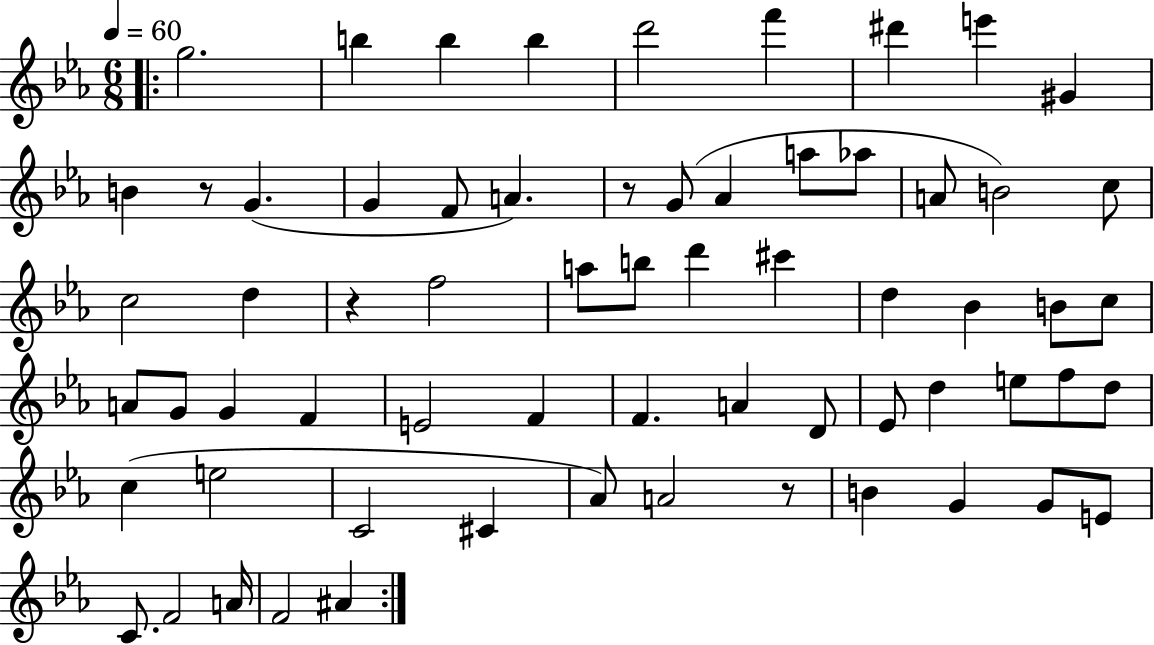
G5/h. B5/q B5/q B5/q D6/h F6/q D#6/q E6/q G#4/q B4/q R/e G4/q. G4/q F4/e A4/q. R/e G4/e Ab4/q A5/e Ab5/e A4/e B4/h C5/e C5/h D5/q R/q F5/h A5/e B5/e D6/q C#6/q D5/q Bb4/q B4/e C5/e A4/e G4/e G4/q F4/q E4/h F4/q F4/q. A4/q D4/e Eb4/e D5/q E5/e F5/e D5/e C5/q E5/h C4/h C#4/q Ab4/e A4/h R/e B4/q G4/q G4/e E4/e C4/e. F4/h A4/s F4/h A#4/q